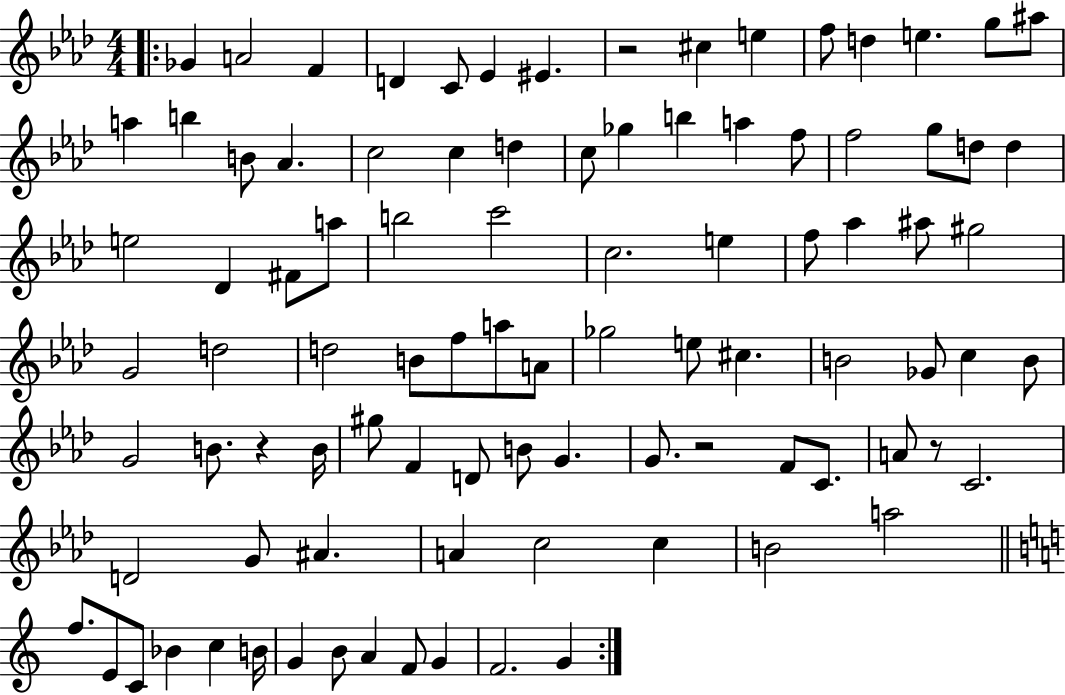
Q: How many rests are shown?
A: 4